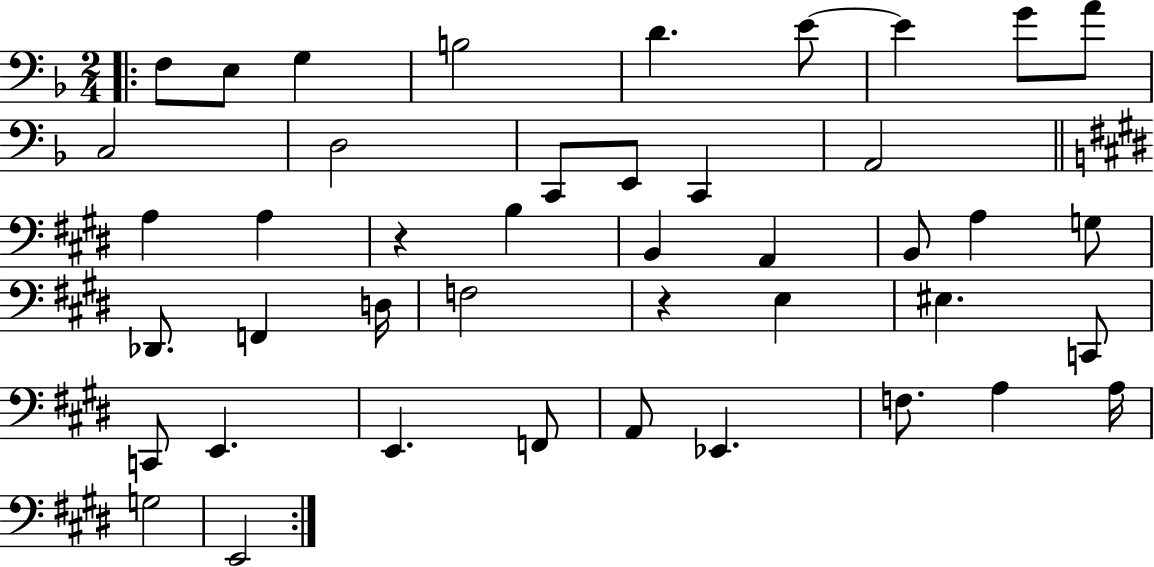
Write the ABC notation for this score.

X:1
T:
M:2/4
L:1/8
K:F clef=bass
|: F, E, G,2 | =B,4 | D3 E- | E2 G A |
C,4 | D,4 | C,, E,, C,,2 | A,,4 ||
K:E clef=bass
A,2 A,2 | z2 B,2 | B,,2 A,,2 | B,, A,2 =G, |
_D,,3/2 =F,,2 =D,/2 | =F,4 | z2 E,2 | ^E,3 =C,, |
=C,, E,,3 | E,,3 =F,, | A,, _E,,3 | =F,3/2 A,2 A,/2 |
=G,4 | E,,4 :|